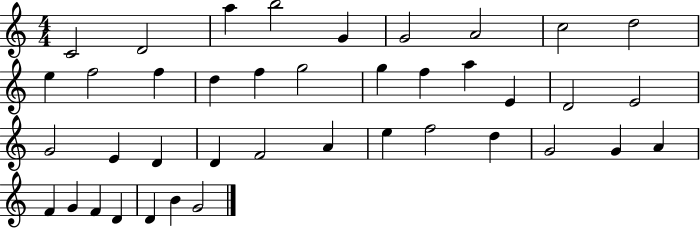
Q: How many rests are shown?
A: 0